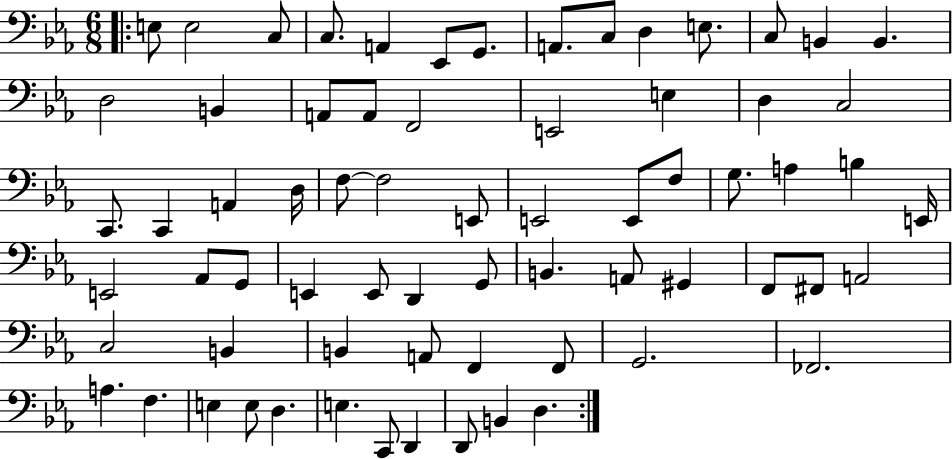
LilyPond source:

{
  \clef bass
  \numericTimeSignature
  \time 6/8
  \key ees \major
  \repeat volta 2 { \bar ".|:" e8 e2 c8 | c8. a,4 ees,8 g,8. | a,8. c8 d4 e8. | c8 b,4 b,4. | \break d2 b,4 | a,8 a,8 f,2 | e,2 e4 | d4 c2 | \break c,8. c,4 a,4 d16 | f8~ f2 e,8 | e,2 e,8 f8 | g8. a4 b4 e,16 | \break e,2 aes,8 g,8 | e,4 e,8 d,4 g,8 | b,4. a,8 gis,4 | f,8 fis,8 a,2 | \break c2 b,4 | b,4 a,8 f,4 f,8 | g,2. | fes,2. | \break a4. f4. | e4 e8 d4. | e4. c,8 d,4 | d,8 b,4 d4. | \break }
}